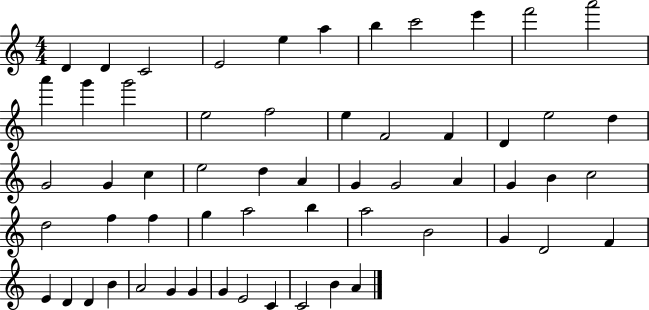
{
  \clef treble
  \numericTimeSignature
  \time 4/4
  \key c \major
  d'4 d'4 c'2 | e'2 e''4 a''4 | b''4 c'''2 e'''4 | f'''2 a'''2 | \break a'''4 g'''4 g'''2 | e''2 f''2 | e''4 f'2 f'4 | d'4 e''2 d''4 | \break g'2 g'4 c''4 | e''2 d''4 a'4 | g'4 g'2 a'4 | g'4 b'4 c''2 | \break d''2 f''4 f''4 | g''4 a''2 b''4 | a''2 b'2 | g'4 d'2 f'4 | \break e'4 d'4 d'4 b'4 | a'2 g'4 g'4 | g'4 e'2 c'4 | c'2 b'4 a'4 | \break \bar "|."
}